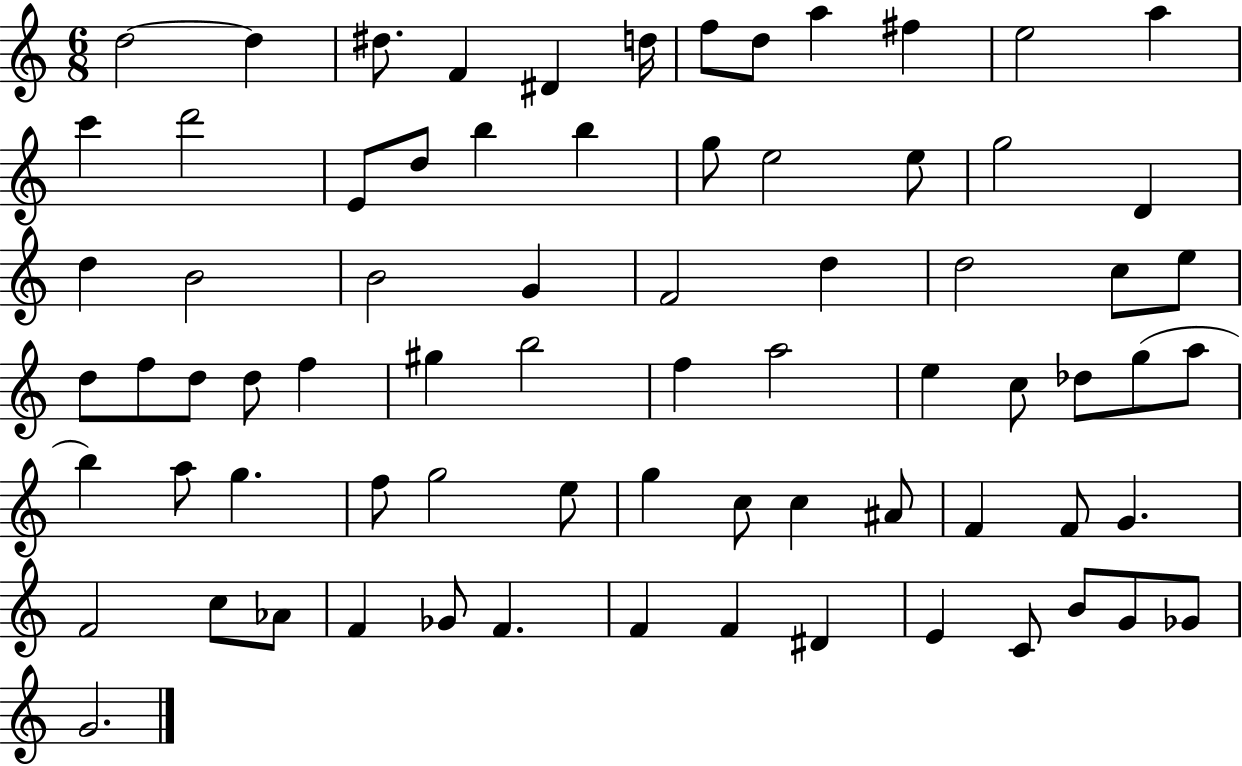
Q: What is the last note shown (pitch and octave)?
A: G4